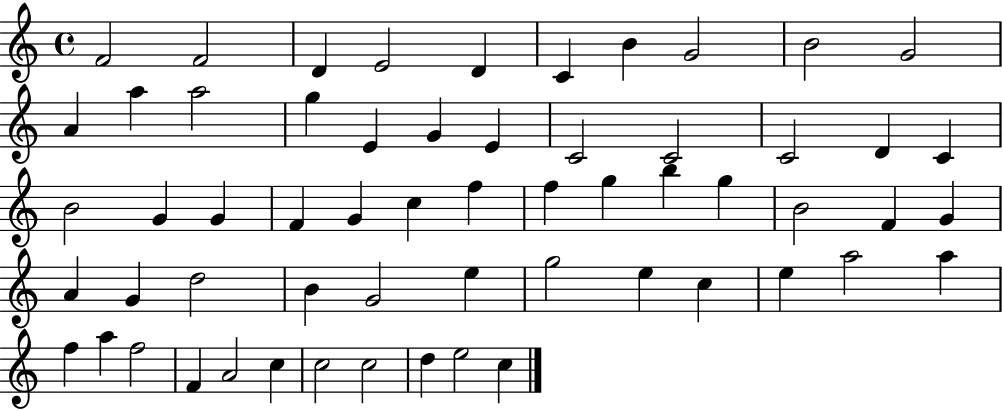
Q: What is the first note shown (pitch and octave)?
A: F4